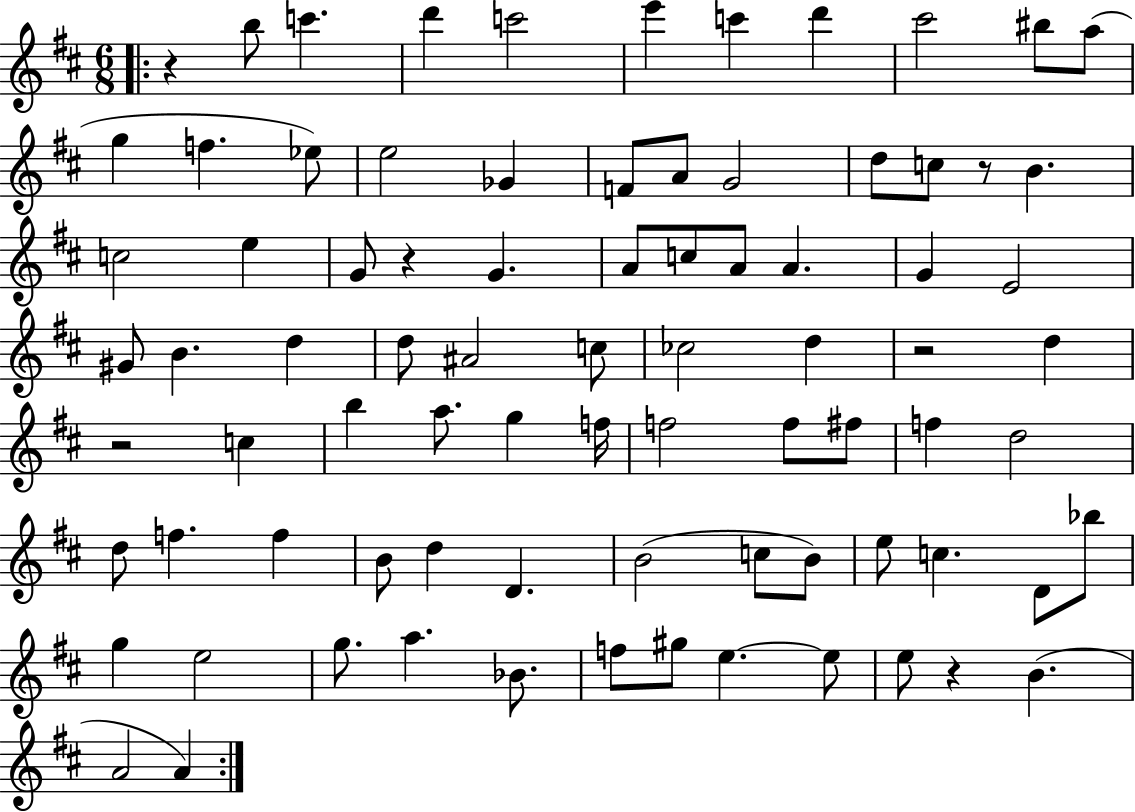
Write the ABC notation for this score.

X:1
T:
M:6/8
L:1/8
K:D
|: z2 b =c'3 | d'2 =c'4 | e'2 =c'2 d'2 | c'4 ^b (a |
g2 =f3 _e) | e4 _G2 | =F A G4 | d =c z B3 |
=c4 e2 | G z2 G3 | A =c A A3 | G2 E4 |
^G B3 d2 | d ^A4 =c | _c4 d2 | z4 d2 |
z4 =c2 | b2 a3/2 g2 =f/2 | =f4 =f ^f | =f2 d4 |
d =f3 =f2 | B d2 D3 | (B4 =c B) | e =c3 D _b |
g2 e4 | g3/2 a3 _B3/2 | =f ^g e3- e | e z2 (B3 |
A4 A2) :|